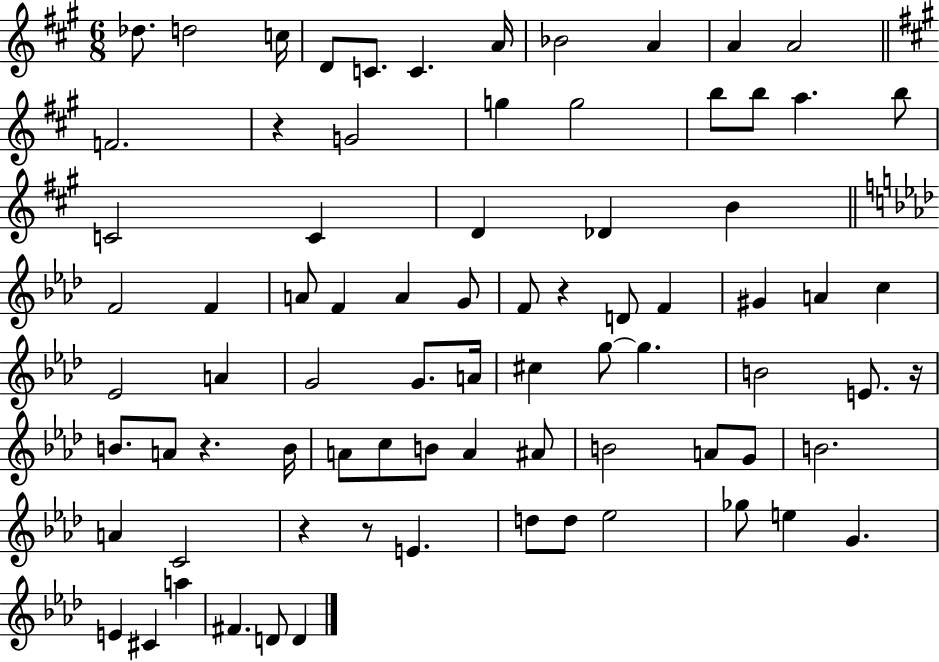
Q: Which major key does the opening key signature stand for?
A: A major